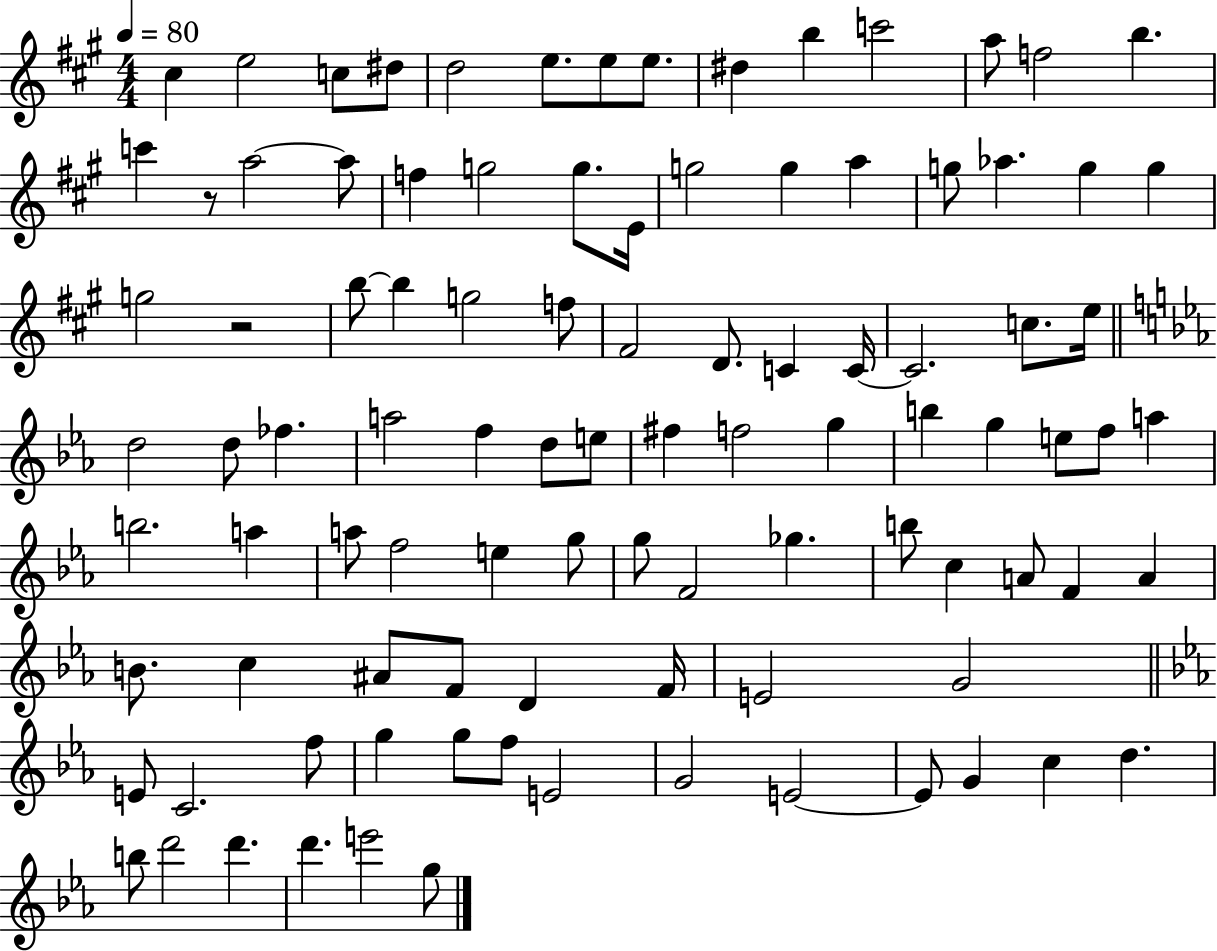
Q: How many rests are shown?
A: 2